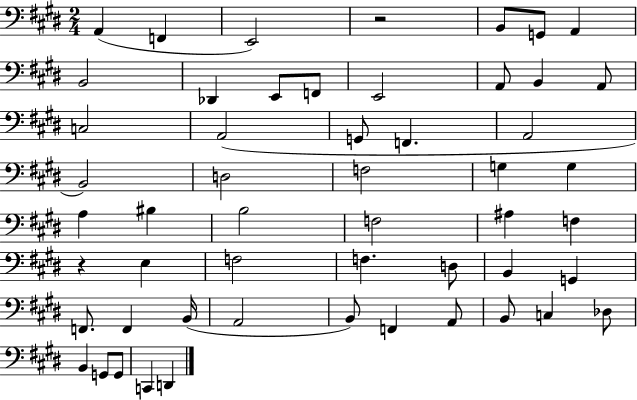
{
  \clef bass
  \numericTimeSignature
  \time 2/4
  \key e \major
  a,4( f,4 | e,2) | r2 | b,8 g,8 a,4 | \break b,2 | des,4 e,8 f,8 | e,2 | a,8 b,4 a,8 | \break c2 | a,2( | g,8 f,4. | a,2 | \break b,2) | d2 | f2 | g4 g4 | \break a4 bis4 | b2 | f2 | ais4 f4 | \break r4 e4 | f2 | f4. d8 | b,4 g,4 | \break f,8. f,4 b,16( | a,2 | b,8) f,4 a,8 | b,8 c4 des8 | \break b,4 g,8 g,8 | c,4 d,4 | \bar "|."
}